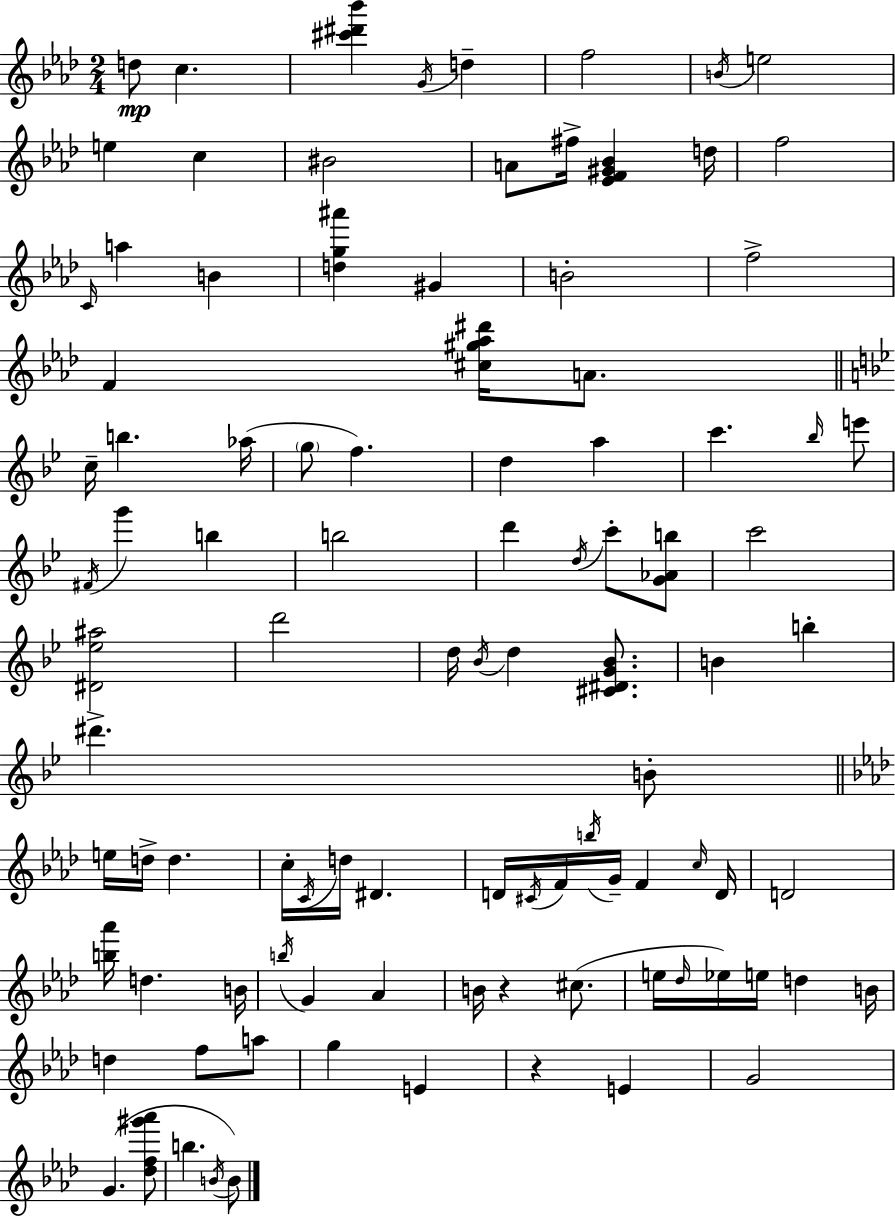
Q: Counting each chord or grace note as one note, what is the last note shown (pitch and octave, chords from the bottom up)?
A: B4